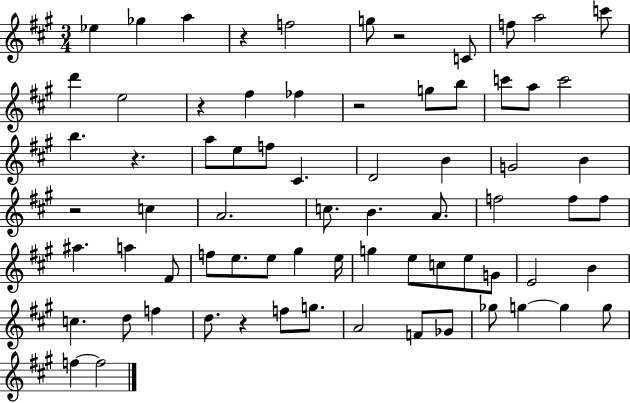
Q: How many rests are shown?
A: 7